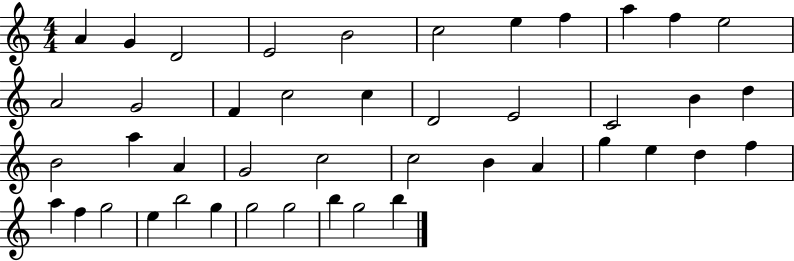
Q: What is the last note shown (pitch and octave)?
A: B5